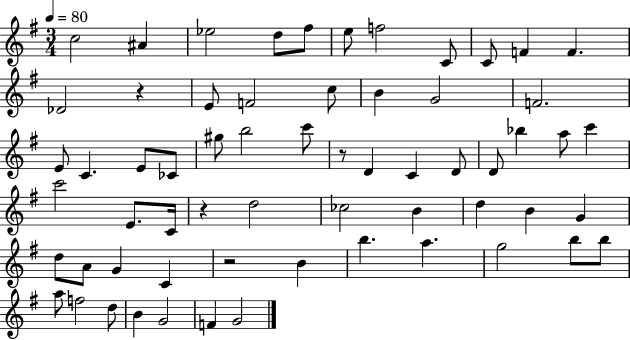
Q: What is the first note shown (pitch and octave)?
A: C5